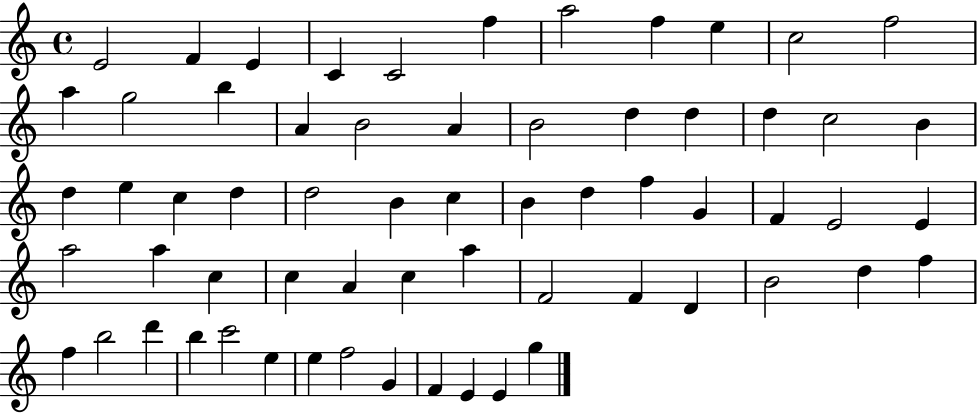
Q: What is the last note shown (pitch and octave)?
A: G5